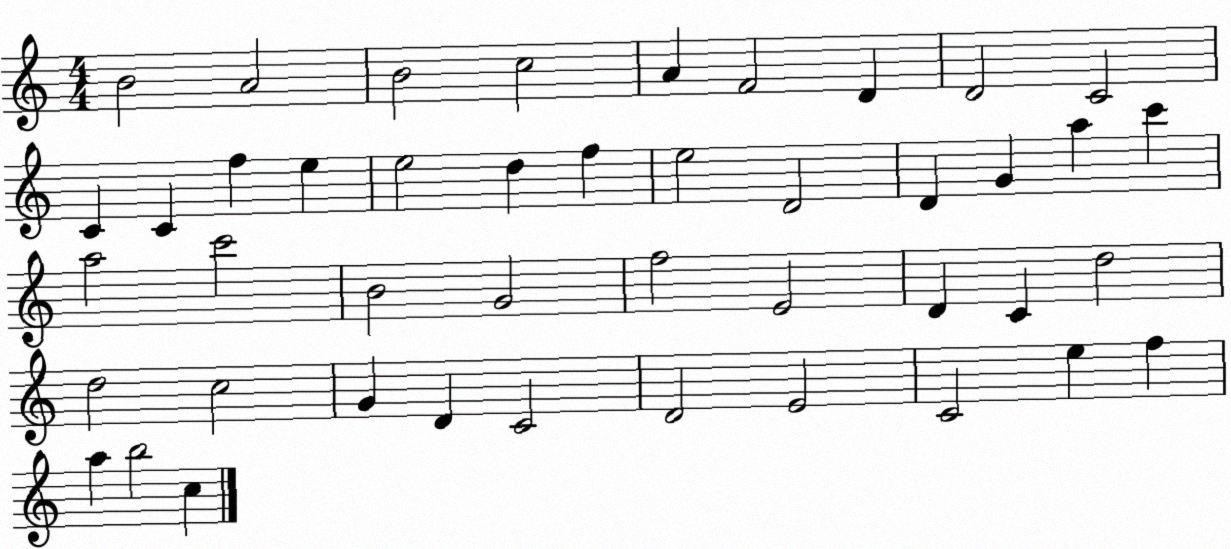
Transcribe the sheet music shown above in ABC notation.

X:1
T:
M:4/4
L:1/8
K:C
B4 A4 | B4 c4 | A2 F4 D2 | D4 C4 |
C2 C2 f2 e2 | e4 d2 f2 | e4 D4 | D2 G2 a2 c'2 |
a4 c'4 | B4 G4 | f4 E4 | D2 C2 d4 |
d4 c4 | G2 D2 C4 | D4 E4 | C4 e2 f2 |
a2 b4 c2 |]